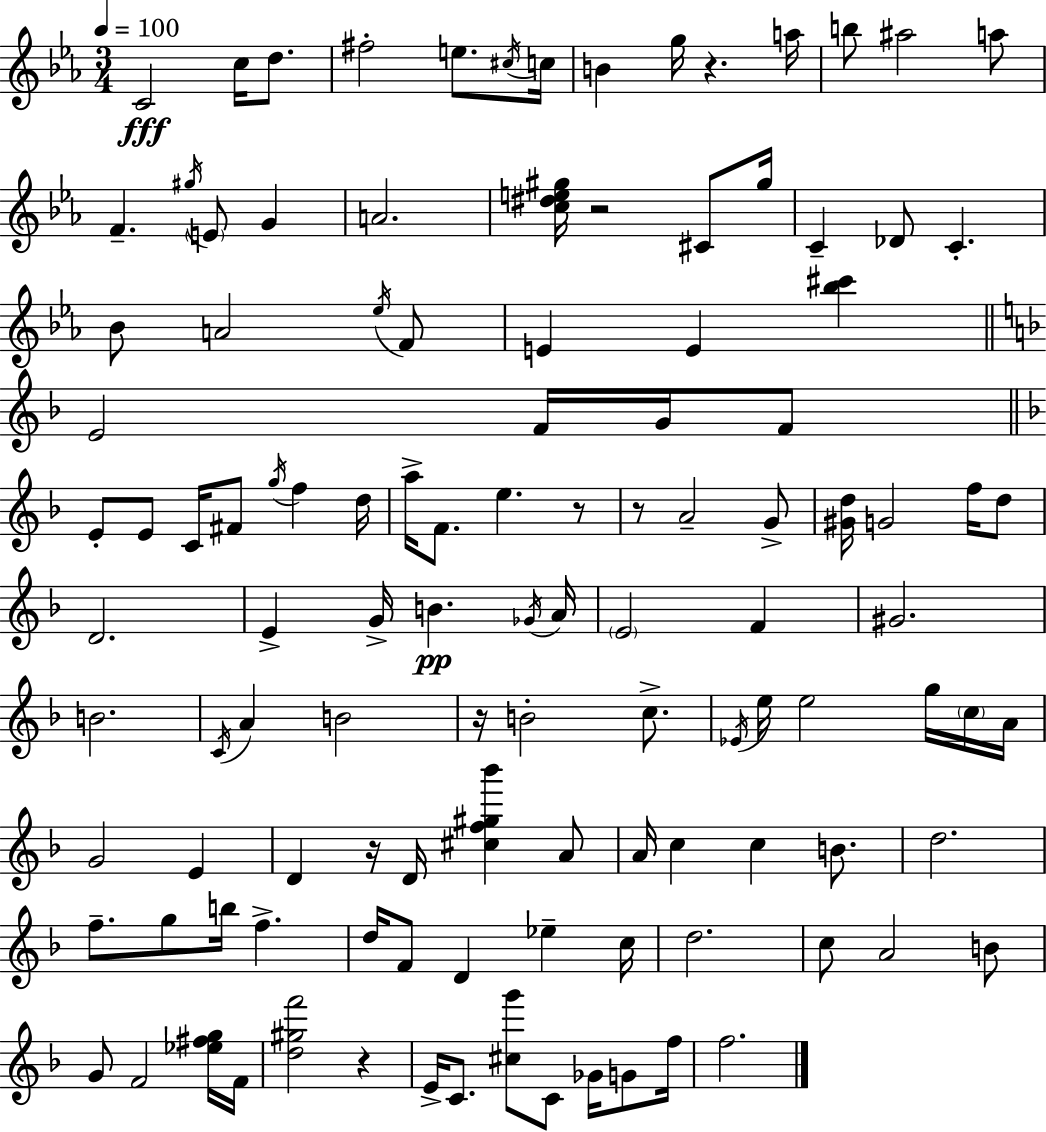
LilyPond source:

{
  \clef treble
  \numericTimeSignature
  \time 3/4
  \key ees \major
  \tempo 4 = 100
  c'2\fff c''16 d''8. | fis''2-. e''8. \acciaccatura { cis''16 } c''16 | b'4 g''16 r4. a''16 | b''8 ais''2 a''8 | \break f'4.-- \acciaccatura { gis''16 } \parenthesize e'8 g'4 | a'2. | <c'' dis'' e'' gis''>16 r2 cis'8 gis''16 | c'4-- des'8 c'4.-. | \break bes'8 a'2 \acciaccatura { ees''16 } f'8 | e'4 e'4 <bes'' cis'''>4 | \bar "||" \break \key f \major e'2 f'16 g'16 f'8 | \bar "||" \break \key f \major e'8-. e'8 c'16 fis'8 \acciaccatura { g''16 } f''4 d''16 | a''16-> f'8. e''4. r8 | r8 a'2-- g'8-> | <gis' d''>16 g'2 f''16 d''8 | \break d'2. | e'4-> g'16-> b'4.\pp \acciaccatura { ges'16 } a'16 | \parenthesize e'2 f'4 | gis'2. | \break b'2. | \acciaccatura { c'16 } a'4 b'2 | r16 b'2-. c''8.-> | \acciaccatura { ees'16 } e''16 e''2 g''16 \parenthesize c''16 a'16 | \break g'2 e'4 | d'4 r16 d'16 <cis'' f'' gis'' bes'''>4 a'8 | a'16 c''4 c''4 b'8. | d''2. | \break f''8.-- g''8 b''16 f''4.-> | d''16 f'8 d'4 ees''4-- c''16 | d''2. | c''8 a'2 b'8 | \break g'8 f'2 <ees'' fis'' g''>16 f'16 | <d'' gis'' f'''>2 r4 | e'16-> c'8. <cis'' g'''>8 c'8 ges'16 g'8 f''16 | f''2. | \break \bar "|."
}